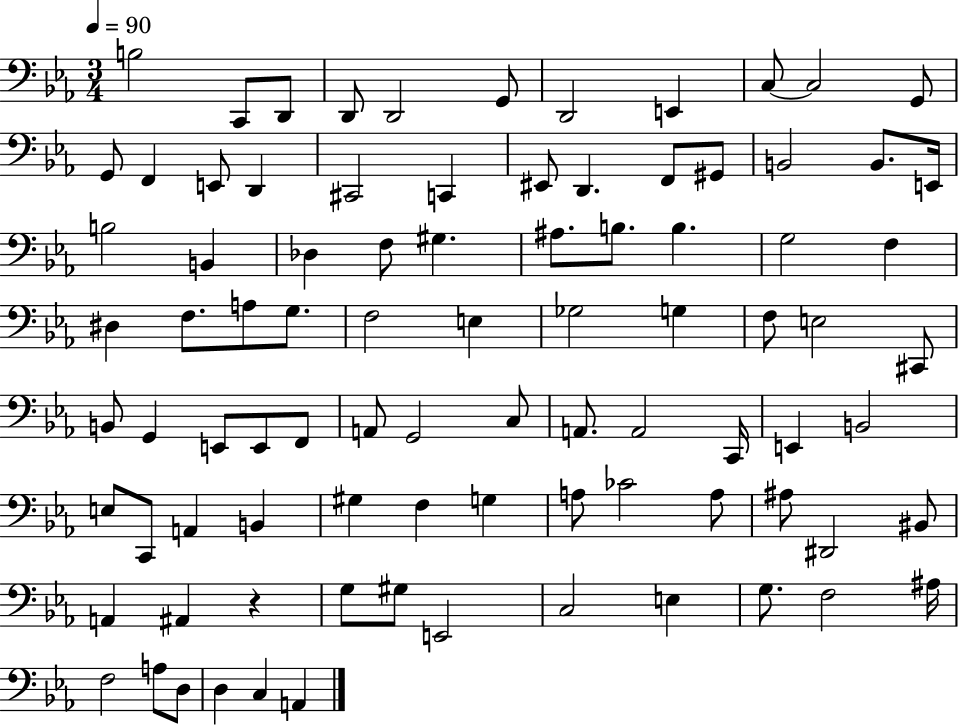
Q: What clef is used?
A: bass